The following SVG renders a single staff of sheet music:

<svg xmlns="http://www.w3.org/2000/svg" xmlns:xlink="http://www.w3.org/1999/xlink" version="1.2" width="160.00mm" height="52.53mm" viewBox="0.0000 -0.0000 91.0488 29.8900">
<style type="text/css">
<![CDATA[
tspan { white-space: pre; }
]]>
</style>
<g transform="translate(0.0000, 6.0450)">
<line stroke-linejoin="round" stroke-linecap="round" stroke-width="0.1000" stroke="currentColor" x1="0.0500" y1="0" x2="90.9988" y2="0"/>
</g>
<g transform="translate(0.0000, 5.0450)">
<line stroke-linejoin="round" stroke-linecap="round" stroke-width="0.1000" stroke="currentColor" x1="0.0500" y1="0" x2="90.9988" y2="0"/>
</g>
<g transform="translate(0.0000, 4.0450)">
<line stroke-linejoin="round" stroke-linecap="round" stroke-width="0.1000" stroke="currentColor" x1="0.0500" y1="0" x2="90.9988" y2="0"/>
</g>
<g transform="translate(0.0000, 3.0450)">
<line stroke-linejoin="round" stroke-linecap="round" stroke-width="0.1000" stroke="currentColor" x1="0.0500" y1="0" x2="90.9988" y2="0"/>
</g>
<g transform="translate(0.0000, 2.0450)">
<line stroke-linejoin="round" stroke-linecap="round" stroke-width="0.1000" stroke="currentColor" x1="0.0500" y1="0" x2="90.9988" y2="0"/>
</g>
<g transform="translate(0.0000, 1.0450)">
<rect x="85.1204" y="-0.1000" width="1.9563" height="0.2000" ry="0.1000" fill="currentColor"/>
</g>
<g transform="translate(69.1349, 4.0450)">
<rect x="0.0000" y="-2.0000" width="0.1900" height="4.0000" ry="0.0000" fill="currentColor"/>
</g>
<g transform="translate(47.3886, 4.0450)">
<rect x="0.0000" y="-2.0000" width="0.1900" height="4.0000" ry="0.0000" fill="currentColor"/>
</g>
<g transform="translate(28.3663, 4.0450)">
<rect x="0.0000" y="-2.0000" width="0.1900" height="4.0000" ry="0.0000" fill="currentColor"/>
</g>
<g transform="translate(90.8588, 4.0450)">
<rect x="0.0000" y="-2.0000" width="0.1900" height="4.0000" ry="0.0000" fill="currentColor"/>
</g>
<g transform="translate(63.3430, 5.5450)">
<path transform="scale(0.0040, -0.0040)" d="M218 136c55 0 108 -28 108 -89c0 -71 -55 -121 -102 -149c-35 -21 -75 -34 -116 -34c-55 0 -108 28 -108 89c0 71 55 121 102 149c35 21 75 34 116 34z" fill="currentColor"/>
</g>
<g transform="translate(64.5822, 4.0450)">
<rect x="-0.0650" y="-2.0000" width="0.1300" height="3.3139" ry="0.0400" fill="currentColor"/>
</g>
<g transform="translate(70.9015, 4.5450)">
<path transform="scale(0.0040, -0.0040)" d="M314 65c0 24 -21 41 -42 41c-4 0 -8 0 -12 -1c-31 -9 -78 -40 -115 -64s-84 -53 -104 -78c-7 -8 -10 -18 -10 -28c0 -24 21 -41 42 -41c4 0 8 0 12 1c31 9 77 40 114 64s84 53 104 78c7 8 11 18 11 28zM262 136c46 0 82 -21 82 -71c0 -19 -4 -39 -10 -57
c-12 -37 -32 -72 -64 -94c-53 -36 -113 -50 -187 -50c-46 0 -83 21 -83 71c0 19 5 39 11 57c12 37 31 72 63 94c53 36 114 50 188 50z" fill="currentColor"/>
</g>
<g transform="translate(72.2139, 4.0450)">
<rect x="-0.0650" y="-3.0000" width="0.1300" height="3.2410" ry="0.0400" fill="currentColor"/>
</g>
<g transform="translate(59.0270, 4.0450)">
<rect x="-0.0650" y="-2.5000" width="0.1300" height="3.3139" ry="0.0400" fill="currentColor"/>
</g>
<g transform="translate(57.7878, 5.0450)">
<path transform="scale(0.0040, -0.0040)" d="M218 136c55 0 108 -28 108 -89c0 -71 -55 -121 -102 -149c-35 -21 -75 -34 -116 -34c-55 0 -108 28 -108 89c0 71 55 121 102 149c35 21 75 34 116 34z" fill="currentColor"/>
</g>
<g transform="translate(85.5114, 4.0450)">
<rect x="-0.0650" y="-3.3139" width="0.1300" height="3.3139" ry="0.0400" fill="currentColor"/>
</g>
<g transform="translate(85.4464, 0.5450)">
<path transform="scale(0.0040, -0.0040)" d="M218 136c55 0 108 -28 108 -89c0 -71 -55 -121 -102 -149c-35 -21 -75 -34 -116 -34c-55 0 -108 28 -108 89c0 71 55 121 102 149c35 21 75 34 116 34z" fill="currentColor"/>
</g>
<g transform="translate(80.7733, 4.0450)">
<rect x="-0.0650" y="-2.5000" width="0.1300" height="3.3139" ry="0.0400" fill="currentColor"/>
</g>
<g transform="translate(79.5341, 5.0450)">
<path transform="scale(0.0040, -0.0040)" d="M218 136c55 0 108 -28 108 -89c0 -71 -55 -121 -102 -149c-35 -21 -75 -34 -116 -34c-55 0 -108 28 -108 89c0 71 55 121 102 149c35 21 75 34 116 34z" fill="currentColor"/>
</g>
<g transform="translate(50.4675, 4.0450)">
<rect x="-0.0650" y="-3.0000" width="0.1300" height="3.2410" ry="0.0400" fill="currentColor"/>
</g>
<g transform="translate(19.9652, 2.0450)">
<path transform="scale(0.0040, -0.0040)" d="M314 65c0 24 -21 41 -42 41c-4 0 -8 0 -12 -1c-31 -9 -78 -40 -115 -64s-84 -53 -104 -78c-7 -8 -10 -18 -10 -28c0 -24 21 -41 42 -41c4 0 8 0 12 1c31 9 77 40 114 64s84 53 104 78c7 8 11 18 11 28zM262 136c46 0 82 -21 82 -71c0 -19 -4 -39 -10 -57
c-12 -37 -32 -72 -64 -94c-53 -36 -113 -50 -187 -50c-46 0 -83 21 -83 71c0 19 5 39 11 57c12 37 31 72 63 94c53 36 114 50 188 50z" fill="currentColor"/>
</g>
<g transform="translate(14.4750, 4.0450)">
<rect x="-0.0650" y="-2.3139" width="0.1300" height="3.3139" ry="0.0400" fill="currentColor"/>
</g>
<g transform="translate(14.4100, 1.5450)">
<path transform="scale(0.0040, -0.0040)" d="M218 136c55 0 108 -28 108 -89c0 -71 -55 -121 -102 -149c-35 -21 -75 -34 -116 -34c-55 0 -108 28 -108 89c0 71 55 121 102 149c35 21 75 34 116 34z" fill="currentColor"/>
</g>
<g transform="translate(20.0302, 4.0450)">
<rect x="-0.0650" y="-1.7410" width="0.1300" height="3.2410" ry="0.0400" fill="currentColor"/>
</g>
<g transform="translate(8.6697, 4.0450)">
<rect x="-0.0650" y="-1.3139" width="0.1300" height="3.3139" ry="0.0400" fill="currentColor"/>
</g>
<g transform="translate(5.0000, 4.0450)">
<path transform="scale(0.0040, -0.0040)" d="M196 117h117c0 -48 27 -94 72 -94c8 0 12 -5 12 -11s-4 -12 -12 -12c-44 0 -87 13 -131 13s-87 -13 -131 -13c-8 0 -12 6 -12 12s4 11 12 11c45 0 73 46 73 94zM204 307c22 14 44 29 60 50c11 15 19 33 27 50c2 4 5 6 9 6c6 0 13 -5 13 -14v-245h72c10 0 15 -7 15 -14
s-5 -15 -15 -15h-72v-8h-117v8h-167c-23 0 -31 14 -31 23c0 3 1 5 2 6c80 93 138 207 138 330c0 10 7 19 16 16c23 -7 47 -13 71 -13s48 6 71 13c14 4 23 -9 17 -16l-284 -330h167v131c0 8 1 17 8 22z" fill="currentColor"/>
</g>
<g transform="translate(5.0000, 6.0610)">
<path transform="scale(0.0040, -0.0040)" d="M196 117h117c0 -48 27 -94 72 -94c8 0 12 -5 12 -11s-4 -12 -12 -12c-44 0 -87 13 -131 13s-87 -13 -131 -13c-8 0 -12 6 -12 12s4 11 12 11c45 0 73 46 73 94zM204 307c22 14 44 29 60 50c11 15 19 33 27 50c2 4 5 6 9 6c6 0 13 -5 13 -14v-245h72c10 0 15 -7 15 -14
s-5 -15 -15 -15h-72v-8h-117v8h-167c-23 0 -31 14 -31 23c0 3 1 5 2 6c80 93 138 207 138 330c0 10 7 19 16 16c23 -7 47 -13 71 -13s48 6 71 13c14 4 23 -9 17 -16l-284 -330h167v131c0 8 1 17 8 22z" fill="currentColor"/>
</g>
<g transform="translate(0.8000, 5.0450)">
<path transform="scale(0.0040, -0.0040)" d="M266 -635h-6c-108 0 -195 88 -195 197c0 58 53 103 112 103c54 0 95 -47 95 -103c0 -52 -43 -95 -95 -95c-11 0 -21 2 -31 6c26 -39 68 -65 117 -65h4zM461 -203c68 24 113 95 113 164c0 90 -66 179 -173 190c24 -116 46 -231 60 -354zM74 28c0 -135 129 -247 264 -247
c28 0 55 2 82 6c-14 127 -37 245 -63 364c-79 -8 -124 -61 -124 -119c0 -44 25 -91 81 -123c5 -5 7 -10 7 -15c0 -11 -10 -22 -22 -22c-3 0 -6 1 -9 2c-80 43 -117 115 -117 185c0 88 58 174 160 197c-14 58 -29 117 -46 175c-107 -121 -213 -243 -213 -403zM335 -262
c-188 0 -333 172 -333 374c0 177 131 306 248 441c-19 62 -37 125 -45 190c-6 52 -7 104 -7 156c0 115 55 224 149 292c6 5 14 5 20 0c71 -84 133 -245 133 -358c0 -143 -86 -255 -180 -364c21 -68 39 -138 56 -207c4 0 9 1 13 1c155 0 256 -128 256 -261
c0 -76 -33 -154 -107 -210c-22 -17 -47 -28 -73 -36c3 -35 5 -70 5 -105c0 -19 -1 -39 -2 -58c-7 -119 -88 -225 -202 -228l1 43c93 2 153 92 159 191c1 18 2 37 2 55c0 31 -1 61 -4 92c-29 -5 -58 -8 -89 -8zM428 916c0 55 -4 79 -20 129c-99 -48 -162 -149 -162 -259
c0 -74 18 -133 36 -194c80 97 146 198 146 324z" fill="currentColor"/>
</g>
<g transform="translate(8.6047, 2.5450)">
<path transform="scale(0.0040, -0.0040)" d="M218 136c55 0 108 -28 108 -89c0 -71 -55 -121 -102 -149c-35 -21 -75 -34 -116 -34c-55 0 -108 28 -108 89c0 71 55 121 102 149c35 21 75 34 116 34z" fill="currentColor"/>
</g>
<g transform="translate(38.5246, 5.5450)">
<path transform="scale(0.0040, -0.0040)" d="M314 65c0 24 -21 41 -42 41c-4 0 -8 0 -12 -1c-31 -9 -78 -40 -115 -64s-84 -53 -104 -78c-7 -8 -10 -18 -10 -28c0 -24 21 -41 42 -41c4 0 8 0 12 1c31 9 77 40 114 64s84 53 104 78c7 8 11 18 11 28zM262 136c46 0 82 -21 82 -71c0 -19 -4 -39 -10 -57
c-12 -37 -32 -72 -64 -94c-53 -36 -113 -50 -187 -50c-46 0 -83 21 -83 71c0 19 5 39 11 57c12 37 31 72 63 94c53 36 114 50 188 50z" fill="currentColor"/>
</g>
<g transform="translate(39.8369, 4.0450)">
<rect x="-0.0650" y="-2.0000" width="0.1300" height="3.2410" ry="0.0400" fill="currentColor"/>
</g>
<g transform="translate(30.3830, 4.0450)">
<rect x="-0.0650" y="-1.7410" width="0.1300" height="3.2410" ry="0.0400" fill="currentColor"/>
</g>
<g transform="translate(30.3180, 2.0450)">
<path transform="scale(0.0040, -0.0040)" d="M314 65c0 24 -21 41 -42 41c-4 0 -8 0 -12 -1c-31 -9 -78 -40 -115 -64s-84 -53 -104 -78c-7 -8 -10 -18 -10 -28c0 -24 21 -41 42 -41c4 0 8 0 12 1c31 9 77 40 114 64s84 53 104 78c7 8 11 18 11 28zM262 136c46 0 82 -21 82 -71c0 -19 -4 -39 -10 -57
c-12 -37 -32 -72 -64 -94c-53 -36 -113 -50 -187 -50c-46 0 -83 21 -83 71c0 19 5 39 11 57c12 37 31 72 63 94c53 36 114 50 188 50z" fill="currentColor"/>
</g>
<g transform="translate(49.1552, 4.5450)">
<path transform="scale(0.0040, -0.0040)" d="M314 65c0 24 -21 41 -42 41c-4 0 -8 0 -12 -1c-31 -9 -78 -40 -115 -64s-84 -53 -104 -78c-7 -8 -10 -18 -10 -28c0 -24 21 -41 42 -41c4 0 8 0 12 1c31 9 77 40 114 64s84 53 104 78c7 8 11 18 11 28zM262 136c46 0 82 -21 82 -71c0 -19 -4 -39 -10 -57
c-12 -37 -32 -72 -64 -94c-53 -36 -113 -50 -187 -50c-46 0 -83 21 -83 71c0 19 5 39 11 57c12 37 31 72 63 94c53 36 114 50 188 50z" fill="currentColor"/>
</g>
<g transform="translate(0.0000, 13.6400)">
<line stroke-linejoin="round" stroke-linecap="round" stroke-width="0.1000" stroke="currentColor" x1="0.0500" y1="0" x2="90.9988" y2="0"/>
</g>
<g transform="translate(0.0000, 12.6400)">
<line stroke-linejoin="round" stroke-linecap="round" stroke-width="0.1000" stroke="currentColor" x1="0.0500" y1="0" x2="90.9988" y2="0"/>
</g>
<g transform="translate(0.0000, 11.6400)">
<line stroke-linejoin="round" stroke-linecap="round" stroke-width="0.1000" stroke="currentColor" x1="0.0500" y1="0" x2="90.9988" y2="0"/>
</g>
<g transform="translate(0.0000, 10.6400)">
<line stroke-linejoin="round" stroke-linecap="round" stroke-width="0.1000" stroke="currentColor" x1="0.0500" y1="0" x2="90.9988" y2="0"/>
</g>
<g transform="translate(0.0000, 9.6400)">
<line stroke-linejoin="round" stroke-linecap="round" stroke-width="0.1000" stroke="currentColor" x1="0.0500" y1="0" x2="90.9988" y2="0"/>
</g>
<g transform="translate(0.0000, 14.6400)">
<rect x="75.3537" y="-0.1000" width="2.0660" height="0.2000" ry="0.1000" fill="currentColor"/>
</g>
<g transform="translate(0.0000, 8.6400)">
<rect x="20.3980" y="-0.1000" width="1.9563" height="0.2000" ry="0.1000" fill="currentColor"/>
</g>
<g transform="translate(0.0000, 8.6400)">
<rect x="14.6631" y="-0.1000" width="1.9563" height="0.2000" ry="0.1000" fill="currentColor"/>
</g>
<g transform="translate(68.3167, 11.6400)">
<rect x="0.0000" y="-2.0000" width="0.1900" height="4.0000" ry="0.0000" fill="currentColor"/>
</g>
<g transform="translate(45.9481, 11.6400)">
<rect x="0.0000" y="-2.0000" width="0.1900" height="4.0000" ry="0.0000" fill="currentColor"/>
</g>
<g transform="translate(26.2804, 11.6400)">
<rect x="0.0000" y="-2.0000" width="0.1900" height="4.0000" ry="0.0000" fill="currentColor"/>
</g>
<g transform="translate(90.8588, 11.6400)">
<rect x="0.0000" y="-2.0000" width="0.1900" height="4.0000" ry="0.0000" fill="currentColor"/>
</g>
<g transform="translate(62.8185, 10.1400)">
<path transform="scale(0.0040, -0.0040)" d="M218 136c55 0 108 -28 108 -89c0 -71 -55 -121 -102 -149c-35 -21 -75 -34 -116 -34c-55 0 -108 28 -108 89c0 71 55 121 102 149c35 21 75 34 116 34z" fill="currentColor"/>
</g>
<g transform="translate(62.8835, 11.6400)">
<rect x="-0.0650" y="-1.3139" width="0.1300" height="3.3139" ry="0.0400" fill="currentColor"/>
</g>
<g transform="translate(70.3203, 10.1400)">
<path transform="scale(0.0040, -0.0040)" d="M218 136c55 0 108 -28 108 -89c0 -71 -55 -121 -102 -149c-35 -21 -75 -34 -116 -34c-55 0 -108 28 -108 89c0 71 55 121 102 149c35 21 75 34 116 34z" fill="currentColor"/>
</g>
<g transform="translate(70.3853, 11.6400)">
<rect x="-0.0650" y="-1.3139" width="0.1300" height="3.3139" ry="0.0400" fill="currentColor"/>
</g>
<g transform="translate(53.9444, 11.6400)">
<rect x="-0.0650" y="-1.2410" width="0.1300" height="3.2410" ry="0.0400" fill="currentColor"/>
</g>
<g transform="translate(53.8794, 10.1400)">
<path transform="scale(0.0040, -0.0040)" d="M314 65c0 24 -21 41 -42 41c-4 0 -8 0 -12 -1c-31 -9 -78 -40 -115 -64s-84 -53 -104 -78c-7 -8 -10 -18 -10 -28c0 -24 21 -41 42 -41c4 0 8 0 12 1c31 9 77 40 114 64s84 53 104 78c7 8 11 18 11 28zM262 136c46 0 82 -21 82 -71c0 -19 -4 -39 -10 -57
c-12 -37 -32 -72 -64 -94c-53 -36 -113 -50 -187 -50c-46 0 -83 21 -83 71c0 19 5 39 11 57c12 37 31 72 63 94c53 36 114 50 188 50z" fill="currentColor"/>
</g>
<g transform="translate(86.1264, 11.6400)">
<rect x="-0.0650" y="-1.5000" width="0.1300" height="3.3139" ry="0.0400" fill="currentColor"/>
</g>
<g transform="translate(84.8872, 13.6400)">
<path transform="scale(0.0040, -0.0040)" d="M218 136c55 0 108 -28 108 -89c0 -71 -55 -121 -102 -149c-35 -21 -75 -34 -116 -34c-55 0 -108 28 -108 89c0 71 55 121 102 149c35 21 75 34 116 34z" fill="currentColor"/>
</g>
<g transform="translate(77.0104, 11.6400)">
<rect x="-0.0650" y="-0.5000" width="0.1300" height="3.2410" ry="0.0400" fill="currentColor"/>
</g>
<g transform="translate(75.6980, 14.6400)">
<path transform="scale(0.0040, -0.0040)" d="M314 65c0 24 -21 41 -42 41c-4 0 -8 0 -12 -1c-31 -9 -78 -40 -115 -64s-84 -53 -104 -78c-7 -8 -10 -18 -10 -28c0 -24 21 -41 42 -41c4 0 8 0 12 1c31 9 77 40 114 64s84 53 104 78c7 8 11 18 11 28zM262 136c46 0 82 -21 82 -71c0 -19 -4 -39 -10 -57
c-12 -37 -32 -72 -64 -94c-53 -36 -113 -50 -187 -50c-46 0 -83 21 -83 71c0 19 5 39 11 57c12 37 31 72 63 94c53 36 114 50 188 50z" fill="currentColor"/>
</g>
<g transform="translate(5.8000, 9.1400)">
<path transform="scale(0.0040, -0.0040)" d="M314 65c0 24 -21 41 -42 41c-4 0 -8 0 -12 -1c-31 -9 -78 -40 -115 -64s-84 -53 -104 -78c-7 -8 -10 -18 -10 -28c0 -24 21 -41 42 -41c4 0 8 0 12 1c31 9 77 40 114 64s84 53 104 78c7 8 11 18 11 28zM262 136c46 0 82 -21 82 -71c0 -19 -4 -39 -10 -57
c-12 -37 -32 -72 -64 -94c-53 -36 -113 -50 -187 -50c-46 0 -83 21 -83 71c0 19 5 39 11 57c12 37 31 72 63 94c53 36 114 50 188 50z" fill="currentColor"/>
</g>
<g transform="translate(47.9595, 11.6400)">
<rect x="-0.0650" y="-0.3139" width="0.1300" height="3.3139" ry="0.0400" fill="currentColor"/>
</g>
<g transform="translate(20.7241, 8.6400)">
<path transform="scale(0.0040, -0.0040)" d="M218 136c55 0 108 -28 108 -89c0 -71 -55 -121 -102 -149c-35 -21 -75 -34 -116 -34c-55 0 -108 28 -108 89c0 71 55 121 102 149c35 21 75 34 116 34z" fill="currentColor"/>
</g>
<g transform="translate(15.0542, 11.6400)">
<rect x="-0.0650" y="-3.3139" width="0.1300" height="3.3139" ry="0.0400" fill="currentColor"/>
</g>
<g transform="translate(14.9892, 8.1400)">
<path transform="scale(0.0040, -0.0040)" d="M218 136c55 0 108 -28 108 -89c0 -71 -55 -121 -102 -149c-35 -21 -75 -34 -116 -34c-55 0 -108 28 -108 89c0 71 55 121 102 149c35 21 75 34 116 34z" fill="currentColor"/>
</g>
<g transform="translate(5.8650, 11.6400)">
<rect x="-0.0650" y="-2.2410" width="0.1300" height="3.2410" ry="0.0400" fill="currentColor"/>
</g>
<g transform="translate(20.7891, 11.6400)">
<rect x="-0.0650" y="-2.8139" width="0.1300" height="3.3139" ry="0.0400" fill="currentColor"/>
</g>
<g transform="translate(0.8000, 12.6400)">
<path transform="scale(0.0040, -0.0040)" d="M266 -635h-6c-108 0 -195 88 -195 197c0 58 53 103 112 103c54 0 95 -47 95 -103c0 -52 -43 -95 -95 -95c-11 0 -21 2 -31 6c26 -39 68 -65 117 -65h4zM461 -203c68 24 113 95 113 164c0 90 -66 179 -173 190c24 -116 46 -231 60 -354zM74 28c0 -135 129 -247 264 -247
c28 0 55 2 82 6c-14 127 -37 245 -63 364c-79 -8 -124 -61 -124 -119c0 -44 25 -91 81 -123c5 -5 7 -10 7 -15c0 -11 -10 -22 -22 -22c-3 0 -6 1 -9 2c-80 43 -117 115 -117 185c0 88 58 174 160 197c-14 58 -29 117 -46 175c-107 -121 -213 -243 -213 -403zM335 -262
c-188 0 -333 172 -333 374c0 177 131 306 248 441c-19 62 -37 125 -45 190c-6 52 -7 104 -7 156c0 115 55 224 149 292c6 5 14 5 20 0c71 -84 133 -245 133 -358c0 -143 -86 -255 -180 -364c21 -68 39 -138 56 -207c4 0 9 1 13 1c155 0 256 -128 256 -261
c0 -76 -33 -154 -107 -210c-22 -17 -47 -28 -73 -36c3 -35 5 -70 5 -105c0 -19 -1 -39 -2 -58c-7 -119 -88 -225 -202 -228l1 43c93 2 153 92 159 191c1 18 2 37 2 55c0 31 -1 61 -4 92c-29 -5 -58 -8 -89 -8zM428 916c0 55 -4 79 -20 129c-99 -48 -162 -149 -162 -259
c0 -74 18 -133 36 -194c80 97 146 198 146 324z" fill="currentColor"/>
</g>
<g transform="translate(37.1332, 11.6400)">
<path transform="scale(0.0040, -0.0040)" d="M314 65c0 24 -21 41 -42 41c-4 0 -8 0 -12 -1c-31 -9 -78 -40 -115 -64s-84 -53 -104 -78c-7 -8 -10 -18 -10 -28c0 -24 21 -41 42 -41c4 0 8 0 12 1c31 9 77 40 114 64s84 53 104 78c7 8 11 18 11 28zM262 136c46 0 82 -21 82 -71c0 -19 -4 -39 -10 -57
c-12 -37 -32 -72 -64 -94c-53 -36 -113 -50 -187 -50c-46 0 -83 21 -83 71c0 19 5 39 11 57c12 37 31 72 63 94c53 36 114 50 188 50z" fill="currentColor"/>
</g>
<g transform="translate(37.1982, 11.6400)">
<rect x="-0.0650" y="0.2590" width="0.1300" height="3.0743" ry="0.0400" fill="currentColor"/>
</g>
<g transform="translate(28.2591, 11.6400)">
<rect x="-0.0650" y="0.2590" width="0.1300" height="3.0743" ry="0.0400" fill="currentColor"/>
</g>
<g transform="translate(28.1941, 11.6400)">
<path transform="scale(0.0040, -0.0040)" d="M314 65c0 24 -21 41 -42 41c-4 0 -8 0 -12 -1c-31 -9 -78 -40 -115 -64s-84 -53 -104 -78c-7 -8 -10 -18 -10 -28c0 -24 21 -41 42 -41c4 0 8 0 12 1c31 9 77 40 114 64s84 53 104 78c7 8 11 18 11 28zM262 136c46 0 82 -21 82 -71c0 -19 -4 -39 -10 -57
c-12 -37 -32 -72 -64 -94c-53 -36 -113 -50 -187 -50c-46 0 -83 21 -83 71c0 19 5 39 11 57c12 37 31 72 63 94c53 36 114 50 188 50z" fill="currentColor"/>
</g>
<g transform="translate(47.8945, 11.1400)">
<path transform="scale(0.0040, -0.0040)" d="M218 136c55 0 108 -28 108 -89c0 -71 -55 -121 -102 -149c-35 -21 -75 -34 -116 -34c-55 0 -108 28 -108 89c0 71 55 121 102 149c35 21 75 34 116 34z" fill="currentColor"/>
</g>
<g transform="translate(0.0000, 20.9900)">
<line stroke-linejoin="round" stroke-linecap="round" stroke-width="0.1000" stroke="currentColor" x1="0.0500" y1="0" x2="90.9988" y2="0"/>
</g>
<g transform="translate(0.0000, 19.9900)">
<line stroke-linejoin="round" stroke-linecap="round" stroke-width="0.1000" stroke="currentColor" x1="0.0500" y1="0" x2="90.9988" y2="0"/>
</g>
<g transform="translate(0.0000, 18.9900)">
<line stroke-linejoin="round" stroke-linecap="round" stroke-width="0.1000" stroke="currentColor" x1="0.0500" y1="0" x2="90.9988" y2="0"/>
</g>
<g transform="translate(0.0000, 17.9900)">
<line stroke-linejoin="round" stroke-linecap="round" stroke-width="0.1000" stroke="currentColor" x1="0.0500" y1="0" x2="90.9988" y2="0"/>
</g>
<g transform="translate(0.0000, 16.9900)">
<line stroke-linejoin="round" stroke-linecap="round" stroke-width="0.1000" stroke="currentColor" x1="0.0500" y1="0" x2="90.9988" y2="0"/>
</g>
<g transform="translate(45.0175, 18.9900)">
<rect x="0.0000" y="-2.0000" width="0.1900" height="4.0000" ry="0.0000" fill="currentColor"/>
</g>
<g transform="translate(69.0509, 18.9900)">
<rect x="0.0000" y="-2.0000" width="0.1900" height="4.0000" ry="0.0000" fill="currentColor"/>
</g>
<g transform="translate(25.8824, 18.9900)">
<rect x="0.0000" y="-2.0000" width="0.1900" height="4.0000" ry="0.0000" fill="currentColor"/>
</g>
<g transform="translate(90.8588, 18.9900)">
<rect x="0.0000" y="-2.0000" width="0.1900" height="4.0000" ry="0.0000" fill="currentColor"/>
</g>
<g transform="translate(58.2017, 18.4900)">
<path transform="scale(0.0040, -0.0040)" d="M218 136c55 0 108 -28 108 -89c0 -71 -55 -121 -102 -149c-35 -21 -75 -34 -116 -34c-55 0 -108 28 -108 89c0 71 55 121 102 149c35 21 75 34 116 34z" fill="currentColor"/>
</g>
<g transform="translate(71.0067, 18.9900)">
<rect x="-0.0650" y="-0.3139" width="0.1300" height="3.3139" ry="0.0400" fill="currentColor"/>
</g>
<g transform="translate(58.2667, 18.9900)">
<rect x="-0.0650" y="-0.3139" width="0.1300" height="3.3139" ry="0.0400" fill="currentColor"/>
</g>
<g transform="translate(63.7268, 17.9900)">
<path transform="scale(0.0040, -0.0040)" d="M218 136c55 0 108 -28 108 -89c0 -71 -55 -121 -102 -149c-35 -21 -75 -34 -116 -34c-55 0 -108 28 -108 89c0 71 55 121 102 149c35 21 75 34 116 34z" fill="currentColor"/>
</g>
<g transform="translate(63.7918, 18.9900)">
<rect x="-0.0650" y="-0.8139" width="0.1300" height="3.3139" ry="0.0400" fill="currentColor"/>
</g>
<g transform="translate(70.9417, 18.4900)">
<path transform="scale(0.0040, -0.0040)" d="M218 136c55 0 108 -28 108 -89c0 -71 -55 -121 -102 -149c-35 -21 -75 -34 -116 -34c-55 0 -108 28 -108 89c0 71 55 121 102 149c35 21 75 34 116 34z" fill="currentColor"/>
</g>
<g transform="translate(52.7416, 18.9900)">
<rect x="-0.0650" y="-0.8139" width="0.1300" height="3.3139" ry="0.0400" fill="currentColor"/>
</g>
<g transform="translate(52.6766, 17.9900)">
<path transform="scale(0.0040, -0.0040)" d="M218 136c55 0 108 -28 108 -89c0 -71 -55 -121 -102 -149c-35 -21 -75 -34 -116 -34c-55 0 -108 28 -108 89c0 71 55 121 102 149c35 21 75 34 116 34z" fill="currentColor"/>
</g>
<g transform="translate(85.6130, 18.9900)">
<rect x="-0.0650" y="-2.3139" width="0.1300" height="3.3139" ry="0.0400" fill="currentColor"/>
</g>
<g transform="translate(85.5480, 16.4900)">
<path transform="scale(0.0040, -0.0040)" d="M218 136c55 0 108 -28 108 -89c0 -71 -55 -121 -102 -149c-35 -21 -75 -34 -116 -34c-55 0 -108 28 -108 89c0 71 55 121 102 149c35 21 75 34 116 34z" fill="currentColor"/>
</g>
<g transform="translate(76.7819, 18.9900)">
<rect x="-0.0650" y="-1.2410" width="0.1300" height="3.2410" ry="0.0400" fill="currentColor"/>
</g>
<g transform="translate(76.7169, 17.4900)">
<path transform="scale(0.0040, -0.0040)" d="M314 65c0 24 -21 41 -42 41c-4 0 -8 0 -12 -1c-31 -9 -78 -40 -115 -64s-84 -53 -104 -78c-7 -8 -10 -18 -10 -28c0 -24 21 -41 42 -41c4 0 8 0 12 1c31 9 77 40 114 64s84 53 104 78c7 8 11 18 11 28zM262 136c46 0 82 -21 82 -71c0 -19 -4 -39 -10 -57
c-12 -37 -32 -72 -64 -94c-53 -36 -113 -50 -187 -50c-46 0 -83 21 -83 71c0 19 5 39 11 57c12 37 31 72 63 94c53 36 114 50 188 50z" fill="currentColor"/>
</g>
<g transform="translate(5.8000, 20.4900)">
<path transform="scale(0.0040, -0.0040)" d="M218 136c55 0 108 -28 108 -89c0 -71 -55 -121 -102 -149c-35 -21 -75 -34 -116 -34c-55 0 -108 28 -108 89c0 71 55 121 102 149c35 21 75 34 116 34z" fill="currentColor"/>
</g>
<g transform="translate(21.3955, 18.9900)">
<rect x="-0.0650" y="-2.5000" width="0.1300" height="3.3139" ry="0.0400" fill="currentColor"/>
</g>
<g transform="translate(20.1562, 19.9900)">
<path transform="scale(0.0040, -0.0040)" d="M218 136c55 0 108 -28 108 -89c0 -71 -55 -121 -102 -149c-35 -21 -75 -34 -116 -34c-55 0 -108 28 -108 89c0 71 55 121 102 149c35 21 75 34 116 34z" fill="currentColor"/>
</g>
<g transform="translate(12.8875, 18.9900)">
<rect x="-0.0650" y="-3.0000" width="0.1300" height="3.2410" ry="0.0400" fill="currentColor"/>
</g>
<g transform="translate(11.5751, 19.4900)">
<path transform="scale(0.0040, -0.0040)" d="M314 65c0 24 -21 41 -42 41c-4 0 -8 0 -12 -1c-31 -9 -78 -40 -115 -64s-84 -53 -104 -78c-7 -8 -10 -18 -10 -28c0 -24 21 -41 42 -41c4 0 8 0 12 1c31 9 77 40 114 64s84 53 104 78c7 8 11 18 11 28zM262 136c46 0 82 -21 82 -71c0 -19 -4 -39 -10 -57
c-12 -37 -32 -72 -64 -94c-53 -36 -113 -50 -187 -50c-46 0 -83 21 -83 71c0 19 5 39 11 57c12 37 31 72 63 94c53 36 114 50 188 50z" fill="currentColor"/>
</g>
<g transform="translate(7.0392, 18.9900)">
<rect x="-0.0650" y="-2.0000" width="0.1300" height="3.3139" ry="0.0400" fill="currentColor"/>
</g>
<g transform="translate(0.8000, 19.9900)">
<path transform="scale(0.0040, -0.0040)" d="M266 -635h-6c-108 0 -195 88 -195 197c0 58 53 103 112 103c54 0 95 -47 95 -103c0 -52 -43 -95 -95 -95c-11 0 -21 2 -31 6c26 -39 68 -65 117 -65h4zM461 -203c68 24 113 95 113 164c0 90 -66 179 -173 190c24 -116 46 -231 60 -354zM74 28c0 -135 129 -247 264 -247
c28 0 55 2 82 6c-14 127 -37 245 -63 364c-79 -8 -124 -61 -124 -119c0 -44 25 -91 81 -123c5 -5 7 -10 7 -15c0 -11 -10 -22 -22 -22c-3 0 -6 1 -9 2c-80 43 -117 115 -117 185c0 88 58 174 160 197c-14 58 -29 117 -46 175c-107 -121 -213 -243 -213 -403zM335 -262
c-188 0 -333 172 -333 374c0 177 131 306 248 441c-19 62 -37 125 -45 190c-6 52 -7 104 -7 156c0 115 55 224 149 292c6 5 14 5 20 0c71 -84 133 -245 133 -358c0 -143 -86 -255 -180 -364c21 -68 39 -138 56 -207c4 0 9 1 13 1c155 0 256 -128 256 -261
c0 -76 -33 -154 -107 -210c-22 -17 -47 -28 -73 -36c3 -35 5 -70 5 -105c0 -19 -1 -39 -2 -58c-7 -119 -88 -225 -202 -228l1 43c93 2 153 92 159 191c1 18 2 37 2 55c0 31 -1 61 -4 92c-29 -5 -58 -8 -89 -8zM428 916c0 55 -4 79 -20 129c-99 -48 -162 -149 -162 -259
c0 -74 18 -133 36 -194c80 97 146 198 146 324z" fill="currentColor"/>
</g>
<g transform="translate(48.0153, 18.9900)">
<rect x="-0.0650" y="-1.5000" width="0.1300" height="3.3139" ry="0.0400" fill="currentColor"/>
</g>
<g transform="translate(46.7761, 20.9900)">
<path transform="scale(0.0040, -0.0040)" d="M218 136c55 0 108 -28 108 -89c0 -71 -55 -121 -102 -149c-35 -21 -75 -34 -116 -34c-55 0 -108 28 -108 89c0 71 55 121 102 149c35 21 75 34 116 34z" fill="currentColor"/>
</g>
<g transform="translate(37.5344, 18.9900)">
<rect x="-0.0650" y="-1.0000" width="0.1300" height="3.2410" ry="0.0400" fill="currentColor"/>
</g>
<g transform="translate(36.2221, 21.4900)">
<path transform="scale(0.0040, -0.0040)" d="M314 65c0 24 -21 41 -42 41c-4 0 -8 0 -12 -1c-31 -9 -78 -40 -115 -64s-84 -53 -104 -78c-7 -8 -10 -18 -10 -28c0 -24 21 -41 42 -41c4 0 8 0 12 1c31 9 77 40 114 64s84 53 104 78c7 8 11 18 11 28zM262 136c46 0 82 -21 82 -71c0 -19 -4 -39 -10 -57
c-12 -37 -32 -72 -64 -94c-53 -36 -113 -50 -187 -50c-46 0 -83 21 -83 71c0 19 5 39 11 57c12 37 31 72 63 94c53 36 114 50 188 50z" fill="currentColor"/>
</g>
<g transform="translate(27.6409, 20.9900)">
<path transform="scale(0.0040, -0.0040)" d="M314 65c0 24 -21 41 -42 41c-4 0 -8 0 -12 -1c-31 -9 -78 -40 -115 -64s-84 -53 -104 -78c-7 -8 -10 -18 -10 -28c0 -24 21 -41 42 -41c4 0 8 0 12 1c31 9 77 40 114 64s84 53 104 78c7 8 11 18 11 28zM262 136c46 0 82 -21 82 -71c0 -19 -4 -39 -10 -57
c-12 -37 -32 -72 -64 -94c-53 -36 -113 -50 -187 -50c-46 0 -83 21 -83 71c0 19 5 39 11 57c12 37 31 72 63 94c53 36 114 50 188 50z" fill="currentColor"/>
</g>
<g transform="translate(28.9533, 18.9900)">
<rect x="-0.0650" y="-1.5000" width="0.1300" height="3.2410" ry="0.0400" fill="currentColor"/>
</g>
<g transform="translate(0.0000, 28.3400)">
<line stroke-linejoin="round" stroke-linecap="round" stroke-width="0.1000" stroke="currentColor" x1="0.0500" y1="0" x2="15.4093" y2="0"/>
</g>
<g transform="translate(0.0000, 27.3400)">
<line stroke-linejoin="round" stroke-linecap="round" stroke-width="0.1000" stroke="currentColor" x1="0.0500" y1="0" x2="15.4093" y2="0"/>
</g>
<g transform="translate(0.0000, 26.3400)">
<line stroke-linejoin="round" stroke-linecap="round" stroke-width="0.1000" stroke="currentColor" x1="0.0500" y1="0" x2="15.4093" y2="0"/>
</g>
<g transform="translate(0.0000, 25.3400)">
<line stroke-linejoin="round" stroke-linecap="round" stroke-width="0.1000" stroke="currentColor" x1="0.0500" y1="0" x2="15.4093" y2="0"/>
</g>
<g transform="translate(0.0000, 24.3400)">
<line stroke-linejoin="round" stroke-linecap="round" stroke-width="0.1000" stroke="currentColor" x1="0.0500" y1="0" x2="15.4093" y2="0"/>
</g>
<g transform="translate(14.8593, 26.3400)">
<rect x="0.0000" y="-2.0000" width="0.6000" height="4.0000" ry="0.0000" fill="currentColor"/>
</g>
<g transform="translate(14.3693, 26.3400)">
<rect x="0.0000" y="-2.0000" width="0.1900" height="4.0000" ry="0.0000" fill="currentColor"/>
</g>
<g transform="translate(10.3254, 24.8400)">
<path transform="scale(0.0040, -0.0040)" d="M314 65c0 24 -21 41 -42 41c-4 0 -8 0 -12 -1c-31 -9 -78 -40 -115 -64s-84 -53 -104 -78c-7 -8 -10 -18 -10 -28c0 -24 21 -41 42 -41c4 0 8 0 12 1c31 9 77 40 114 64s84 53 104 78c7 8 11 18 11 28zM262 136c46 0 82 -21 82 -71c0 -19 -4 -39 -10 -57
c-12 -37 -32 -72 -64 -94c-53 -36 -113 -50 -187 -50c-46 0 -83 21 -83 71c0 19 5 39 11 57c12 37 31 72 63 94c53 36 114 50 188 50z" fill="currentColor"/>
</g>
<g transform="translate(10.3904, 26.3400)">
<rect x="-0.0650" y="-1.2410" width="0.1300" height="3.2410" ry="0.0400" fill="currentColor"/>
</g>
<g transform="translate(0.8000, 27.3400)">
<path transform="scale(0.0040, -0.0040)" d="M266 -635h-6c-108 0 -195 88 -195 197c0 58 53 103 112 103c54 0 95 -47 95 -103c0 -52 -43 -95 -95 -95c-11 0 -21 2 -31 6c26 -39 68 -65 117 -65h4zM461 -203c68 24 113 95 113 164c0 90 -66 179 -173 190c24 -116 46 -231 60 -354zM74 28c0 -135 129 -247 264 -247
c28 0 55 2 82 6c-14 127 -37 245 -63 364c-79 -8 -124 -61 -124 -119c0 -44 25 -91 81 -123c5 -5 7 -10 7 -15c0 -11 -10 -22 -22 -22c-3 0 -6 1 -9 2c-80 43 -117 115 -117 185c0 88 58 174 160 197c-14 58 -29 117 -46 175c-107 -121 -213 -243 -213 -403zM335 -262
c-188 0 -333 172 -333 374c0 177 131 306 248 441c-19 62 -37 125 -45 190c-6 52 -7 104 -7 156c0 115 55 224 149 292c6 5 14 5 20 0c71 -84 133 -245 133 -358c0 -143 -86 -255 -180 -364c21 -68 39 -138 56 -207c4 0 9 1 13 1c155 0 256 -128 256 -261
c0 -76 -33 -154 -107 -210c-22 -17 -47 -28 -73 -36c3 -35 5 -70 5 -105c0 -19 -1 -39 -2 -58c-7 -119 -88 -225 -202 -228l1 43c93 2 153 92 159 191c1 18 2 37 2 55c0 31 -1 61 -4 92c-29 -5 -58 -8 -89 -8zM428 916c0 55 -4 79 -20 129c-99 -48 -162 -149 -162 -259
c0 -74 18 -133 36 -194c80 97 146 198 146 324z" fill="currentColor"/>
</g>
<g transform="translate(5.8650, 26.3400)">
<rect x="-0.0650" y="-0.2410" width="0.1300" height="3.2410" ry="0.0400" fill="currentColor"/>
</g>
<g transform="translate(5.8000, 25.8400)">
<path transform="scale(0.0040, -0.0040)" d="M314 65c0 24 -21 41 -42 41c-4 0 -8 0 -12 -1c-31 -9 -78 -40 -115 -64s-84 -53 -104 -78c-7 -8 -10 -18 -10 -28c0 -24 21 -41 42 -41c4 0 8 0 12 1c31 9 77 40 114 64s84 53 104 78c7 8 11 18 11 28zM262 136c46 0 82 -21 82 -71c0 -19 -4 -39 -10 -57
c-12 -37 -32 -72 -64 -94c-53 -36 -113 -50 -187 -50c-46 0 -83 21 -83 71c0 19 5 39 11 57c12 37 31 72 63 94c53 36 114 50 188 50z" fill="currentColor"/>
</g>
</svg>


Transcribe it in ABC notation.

X:1
T:
M:4/4
L:1/8
K:C
e2 g2 f4 | f4 F4 | A4 G2 F2 | A4 G2 b2 |
g4 b2 a2 | B4 B4 | c2 e4 e2 | e2 C4 E2 |
F2 A4 G2 | E4 D4 | E2 d2 c2 d2 | c2 e4 g2 |
c4 e4 |]